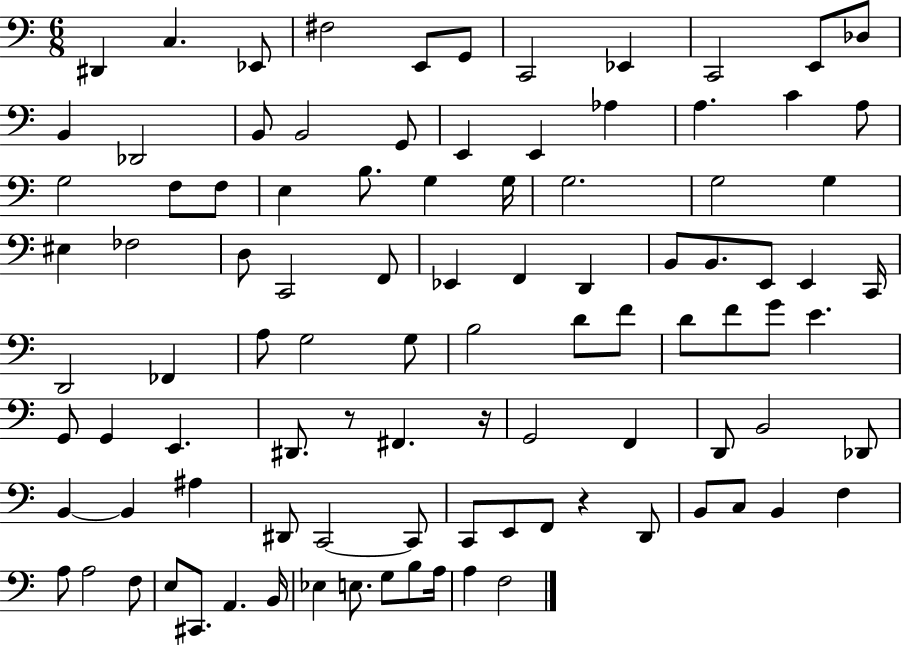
{
  \clef bass
  \numericTimeSignature
  \time 6/8
  \key c \major
  dis,4 c4. ees,8 | fis2 e,8 g,8 | c,2 ees,4 | c,2 e,8 des8 | \break b,4 des,2 | b,8 b,2 g,8 | e,4 e,4 aes4 | a4. c'4 a8 | \break g2 f8 f8 | e4 b8. g4 g16 | g2. | g2 g4 | \break eis4 fes2 | d8 c,2 f,8 | ees,4 f,4 d,4 | b,8 b,8. e,8 e,4 c,16 | \break d,2 fes,4 | a8 g2 g8 | b2 d'8 f'8 | d'8 f'8 g'8 e'4. | \break g,8 g,4 e,4. | dis,8. r8 fis,4. r16 | g,2 f,4 | d,8 b,2 des,8 | \break b,4~ b,4 ais4 | dis,8 c,2~ c,8 | c,8 e,8 f,8 r4 d,8 | b,8 c8 b,4 f4 | \break a8 a2 f8 | e8 cis,8. a,4. b,16 | ees4 e8. g8 b8 a16 | a4 f2 | \break \bar "|."
}